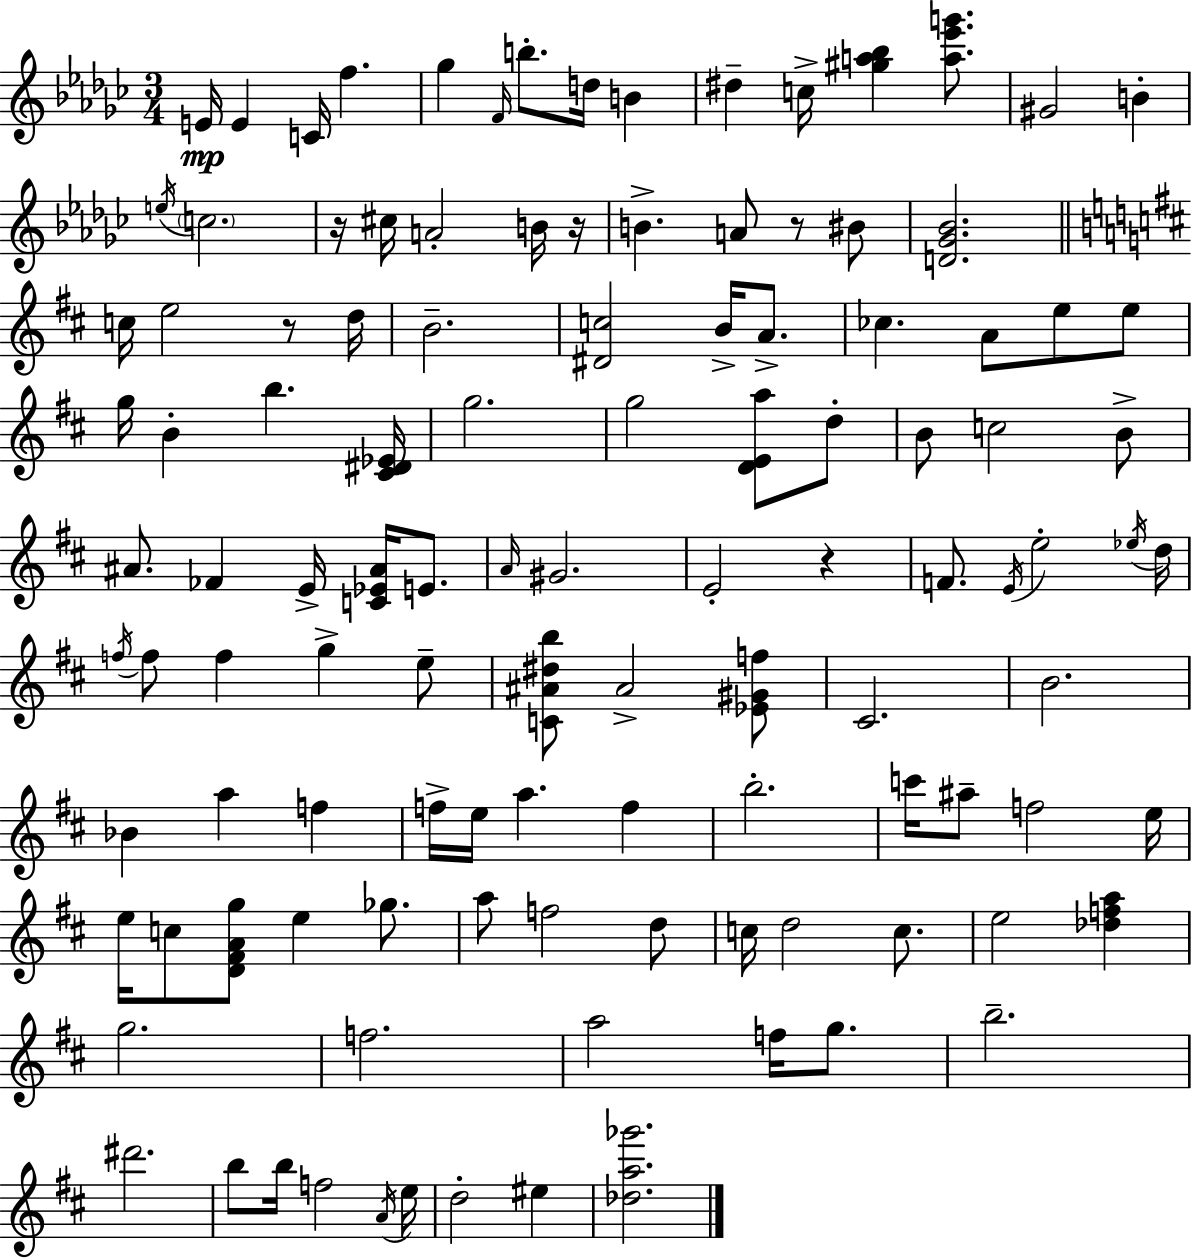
X:1
T:
M:3/4
L:1/8
K:Ebm
!mp!=E/2 =E2 =C/2 f3 | g2 {F/2} .=b3/2 =d/2 =B2 | !tenuto!^d2 !accent!=c/2 [^g=ab]2 [=ae'=g']3/2 | ^G4 .=B2 |
{/=e/2} =c6 | z/2 ^c/2 .=A4 =B/2 z/2 | !accent!=B3 =A z ^B | [=DGB]6 ||
K:D
=c/2 e4 z d/2 | !tenuto!B6 | [^D=c]4 !accent!B/2 !accent!A3/2 | _c3 A e e |
g/2 .B2 b3 [C^D_E]/2 | g6 | g4 [DEa] .d | B =c4 !accent!B |
^A3/2 _F2 !accent!E/2 [=C_E^A]/2 =E3/2 | {A/2} ^G6 | .E4 z2 | =F3/2 {/E/2} .e4 {/_e/2} d/2 |
{/=f/2} =f =f2 !accent!g2 !tenuto!e | [=C^A^db] !accent!^A4 [_E^G=f] | C6 | B6 |
_B2 a2 =f2 | !accent!=f/2 e/2 a3 =f2 | .b6 | =c'/2 !tenuto!^a =f4 e/2 |
e/2 =c [DFAg] e2 _g3/2 | a =f4 d | =c/2 d4 =c3/2 | e4 [_d=fa]2 |
g6 | =f6 | a4 =f/2 g3/2 | !tenuto!b6 |
^d'6 | b b/2 =f4 {/A/2} e/2 | .d4 ^e2 | [_da_g']6 |]